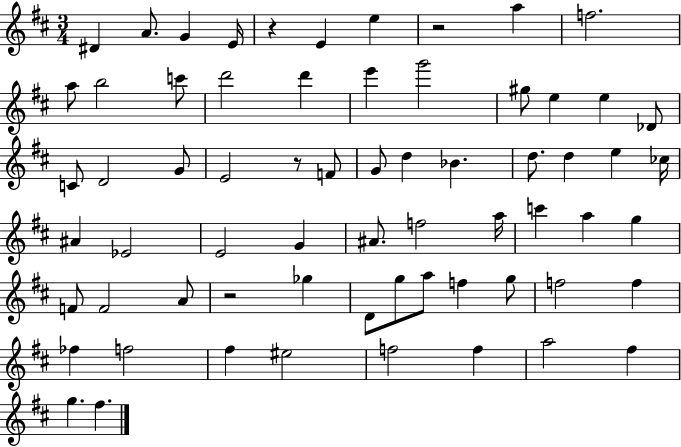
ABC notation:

X:1
T:
M:3/4
L:1/8
K:D
^D2 A3/2 G2 E/2 | z2 E2 e2 | z4 a2 | =f6 |
a b4 =c' | d'4 d'2 | e'2 g'4 | ^g e2 e2 _D |
=C D4 G | E4 z =F | G d2 _B3 | d3/2 d2 e2 _c/2 |
^A2 _E4 | E4 G2 | ^A3/2 =f4 =a/2 | =c'2 a2 g2 |
=F =F4 A | z4 _g2 | D g a =f2 g | =f4 =f2 |
_f2 =f4 | f2 ^e4 | =f4 =f2 | a4 f2 |
g3 f3 |]